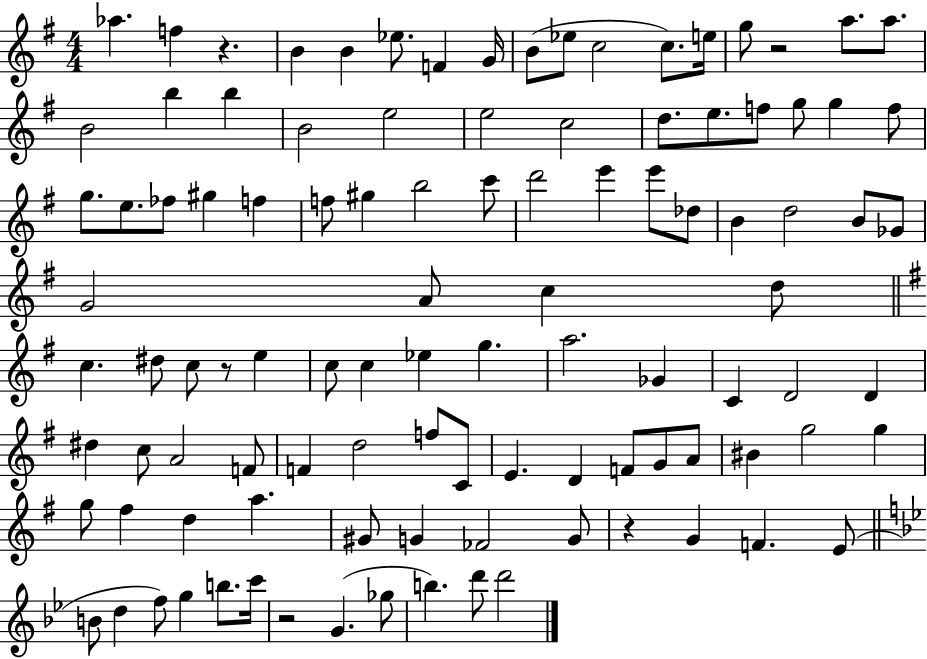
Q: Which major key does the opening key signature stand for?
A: G major